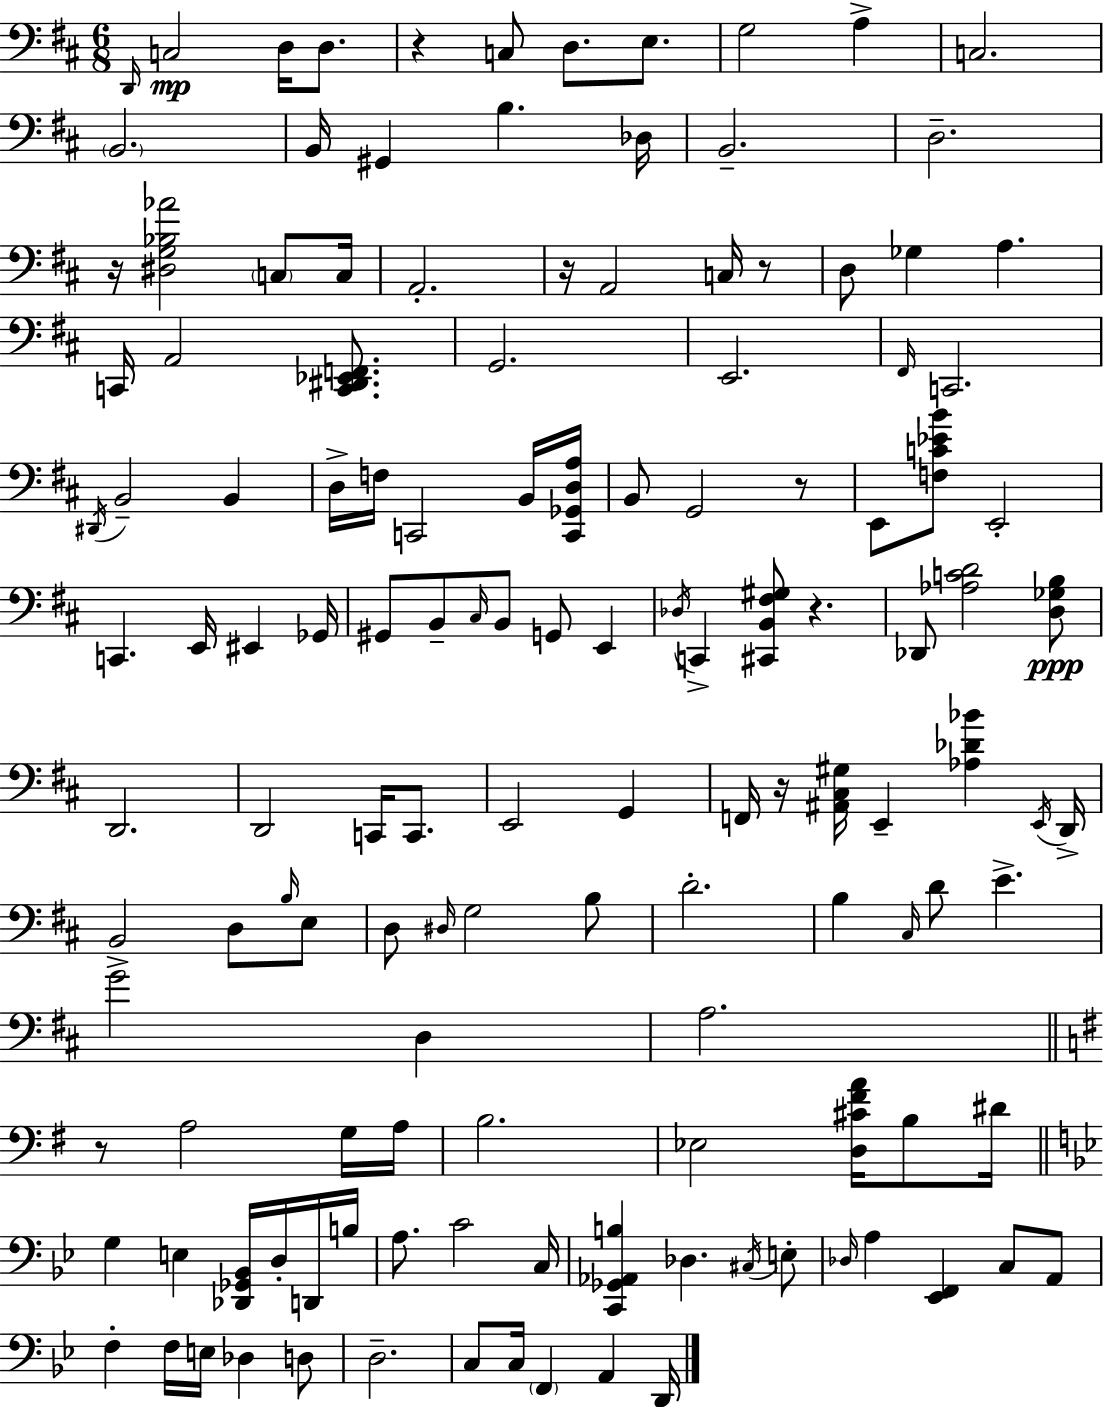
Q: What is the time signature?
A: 6/8